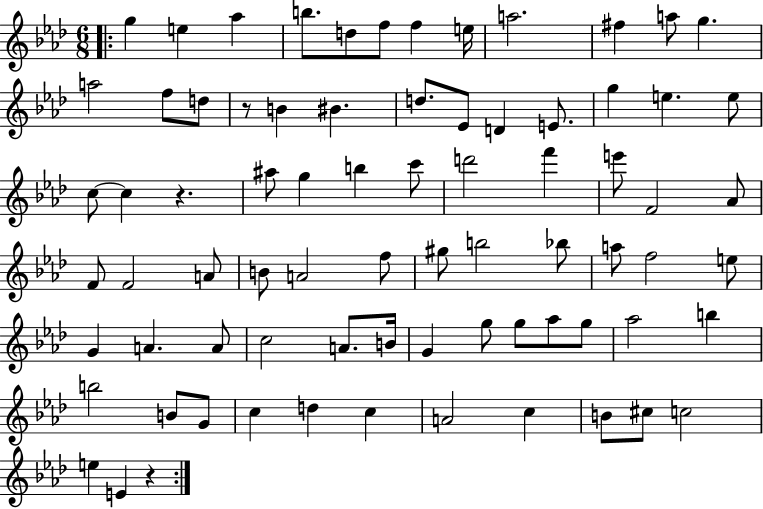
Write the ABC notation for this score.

X:1
T:
M:6/8
L:1/8
K:Ab
|: g2 =e2 a2 | =b3/2 =d f f2 =e/2 | =a6 | ^f2 =a g3 |
=a4 f =d | z =B2 ^B3 | =d3/2 E =D2 =E3/2 | g2 =e3 =e |
c- c2 z3 | ^a g2 =b2 c' | =d'4 f'2 | =e' F4 A |
F F4 =A | =B =A4 f | ^g =b4 _b | =a f4 =e |
G2 =A3 =A | c4 =A3/2 =B/2 | G2 g g a g | a4 =b2 |
=b4 =B G | c2 =d2 c2 | =A4 c2 | =B ^c =c4 |
=e2 =E2 z2 :|